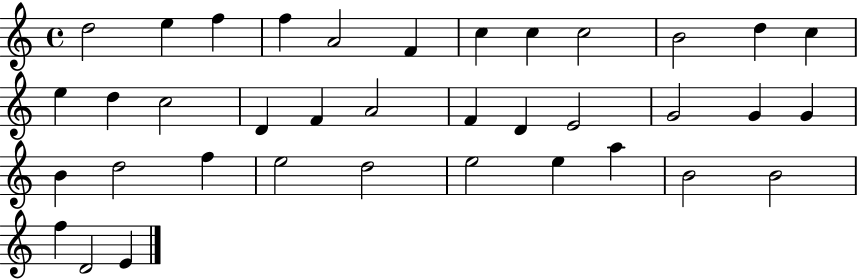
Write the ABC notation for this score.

X:1
T:
M:C
L:1/8
K:C
d4 e2 f2 | f2 A4 F2 | c2 c2 c4 | B4 d2 c2 |
e2 d2 c4 | D2 F2 A4 | F2 D2 E4 | G4 G2 G2 |
B2 d4 f2 | e4 d4 | e4 e2 a2 | B4 B4 |
f2 D4 E2 |]